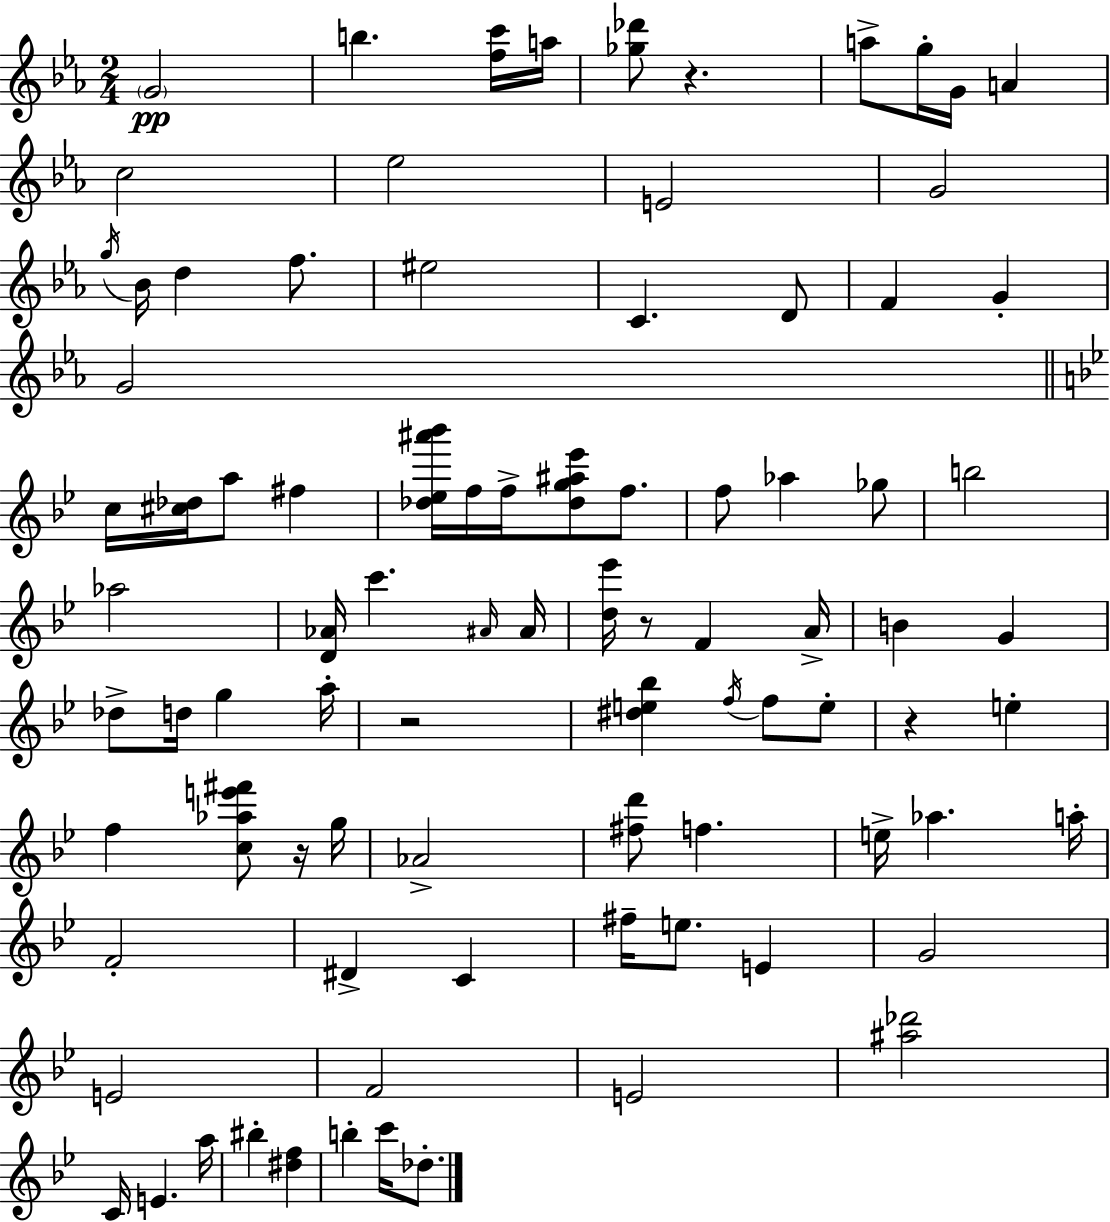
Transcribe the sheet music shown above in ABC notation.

X:1
T:
M:2/4
L:1/8
K:Eb
!pp!G4 | =b3 [fc']/2 =a/2 | [_g_d'] z3 | !accent!=a .g/2 G/2 =A2 |
c4 | e4 | =E4 | G4 |
{/g/2} B/2 d2 f3/2 | ^e4 | C3 D | F2 .G2 |
G4 ||
K:Gm
c/2 [^c_d]/2 a ^f2 | [_de^a'b']/2 f/2 !accent!f/2 [_dg^ae'] f3/2 | f _a2 _g | =b4 |
_a4 | [D_A]/2 c'3 {^A/2} ^A/2 | [de']/2 z F2 !accent!A/2 | =B2 G2 |
!accent!_d =d/2 g2 .a/2 | z4 | [^d=eb]2 {/f/2} f .=e | z2 .=e2 |
f2 [c_a=e'^f'] z/2 g/2 | !accent!_A4 | [^fd'] =f3 | !accent!=e/2 _a3 .=a/2 |
.F4 | !accent!^D2 C2 | !tenuto!^f/2 =e3/2 =E2 | G4 |
=E4 | F4 | =E4 | [^a_d']4 |
C/2 =E3 a/2 | .^b2 [^df]2 | .=b2 c'/2 ._d3/2 |]